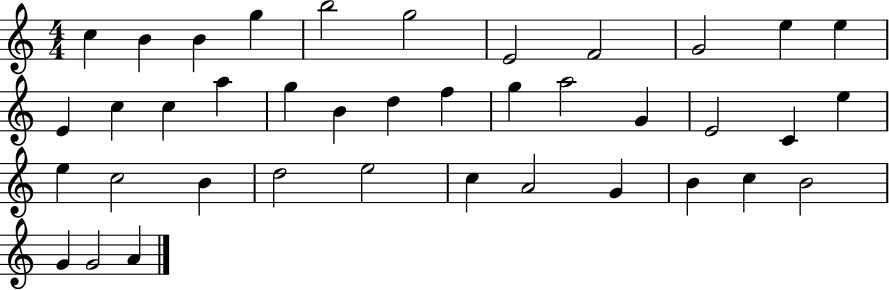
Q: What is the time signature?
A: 4/4